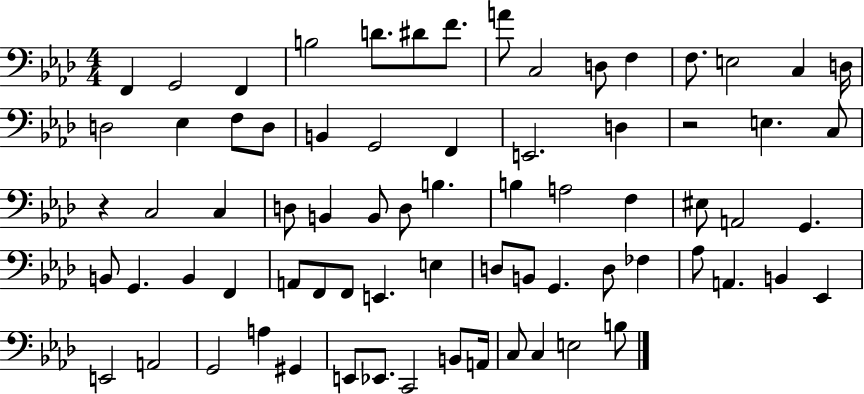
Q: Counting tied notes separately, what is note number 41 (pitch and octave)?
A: G2